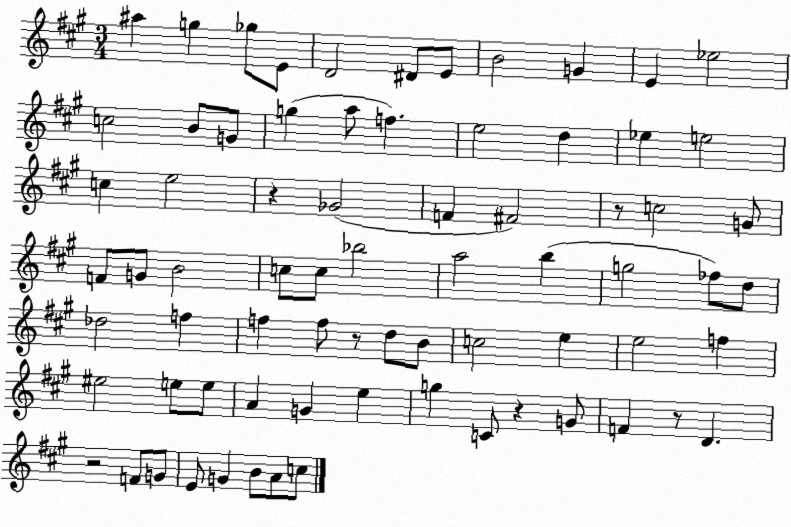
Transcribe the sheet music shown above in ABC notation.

X:1
T:
M:3/4
L:1/8
K:A
^a2 =g2 _g E | D4 ^D E | B4 =G2 | E2 _e4 |
=c4 B =G | (=g2 a =f3) | e4 d2 | _e2 =e4 |
=c2 e4 | z2 (_G4 | =F2 ^F4) | z =c4 =G |
=F =G B4 | =c =c _b4 | a4 (b2 | =g4 _f) d |
_d4 =f2 | =f2 =f z d B | =c4 e2 | e4 =f2 |
^e4 =e =e | A2 =G2 e2 | =g2 =C z2 =G | =F2 z D3 |
z4 =F =G | E =G2 B A =c |]